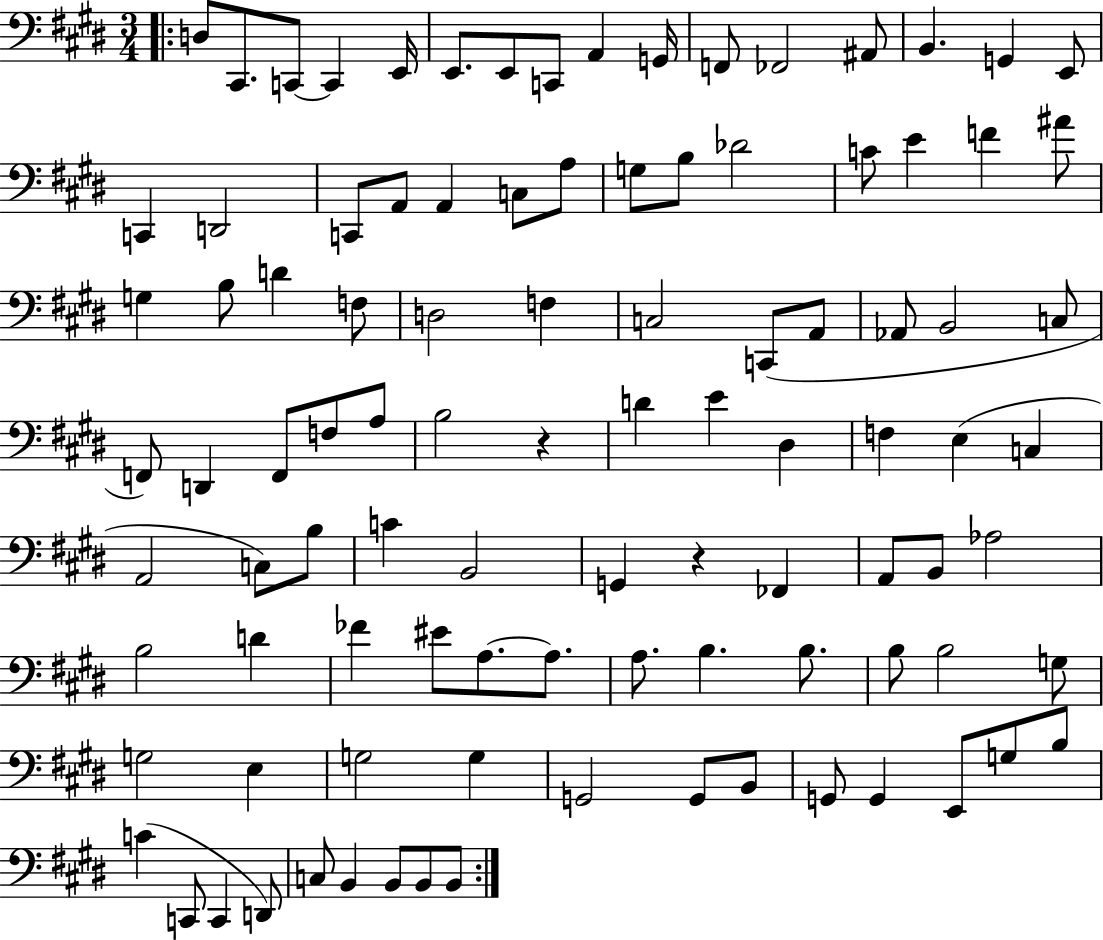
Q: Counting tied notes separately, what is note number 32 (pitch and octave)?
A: B3